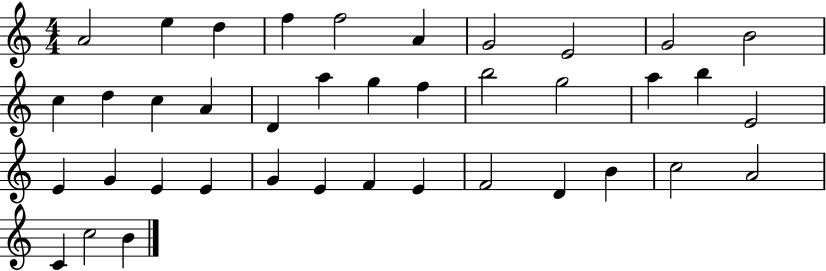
X:1
T:
M:4/4
L:1/8
K:C
A4 e2 d2 | f2 f4 A2 | G4 E4 | G4 B4 |
c2 d2 c2 A2 | D2 a2 g2 f2 | b4 g4 | a2 b2 E4 |
E2 G2 E2 E2 | G2 E2 F2 E2 | F4 D2 B2 | c4 A4 |
C2 c4 B2 |]